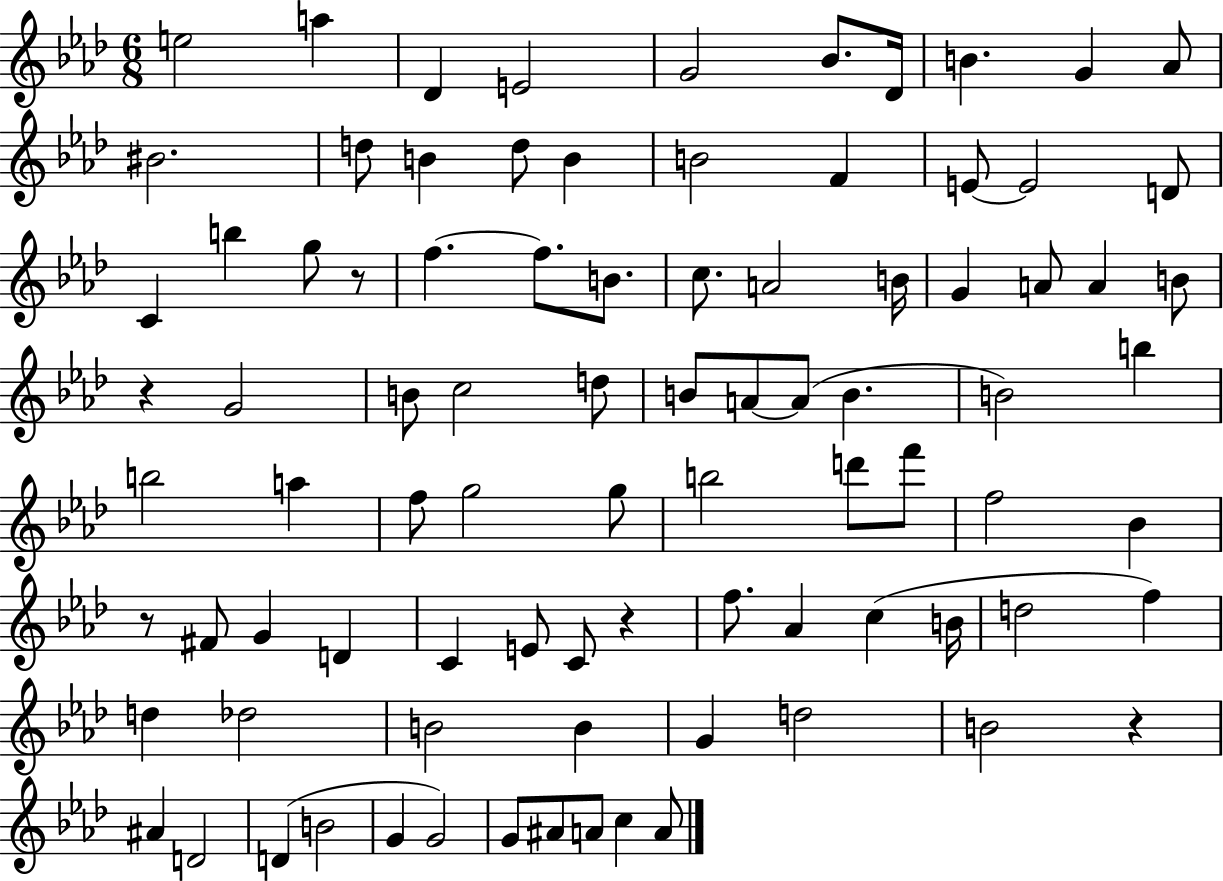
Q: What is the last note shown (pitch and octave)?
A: A4